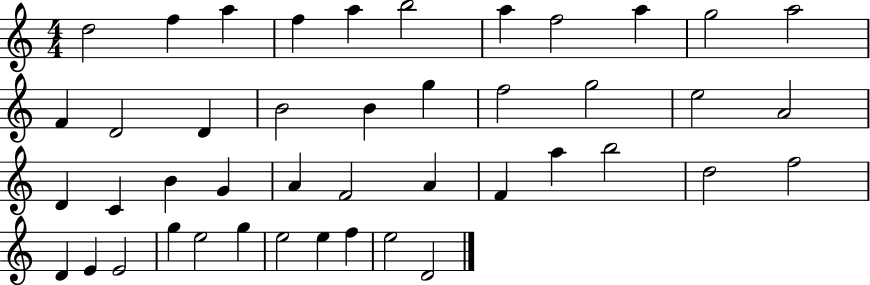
X:1
T:
M:4/4
L:1/8
K:C
d4 f2 a2 | f2 a2 b4 | a2 f4 a2 | g4 a4 |
F2 D4 D2 | B4 B2 g2 | f4 g4 | e4 A4 |
D2 C2 B2 G2 | A2 F4 A2 | F2 a2 b4 | d4 f4 |
D2 E2 E4 | g2 e4 g2 | e4 e2 f2 | e4 D4 |]